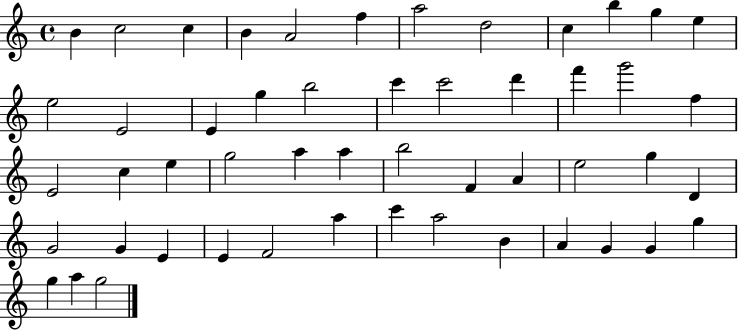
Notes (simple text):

B4/q C5/h C5/q B4/q A4/h F5/q A5/h D5/h C5/q B5/q G5/q E5/q E5/h E4/h E4/q G5/q B5/h C6/q C6/h D6/q F6/q G6/h F5/q E4/h C5/q E5/q G5/h A5/q A5/q B5/h F4/q A4/q E5/h G5/q D4/q G4/h G4/q E4/q E4/q F4/h A5/q C6/q A5/h B4/q A4/q G4/q G4/q G5/q G5/q A5/q G5/h